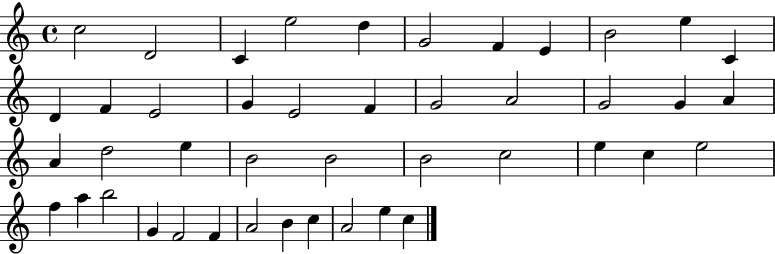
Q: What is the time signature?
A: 4/4